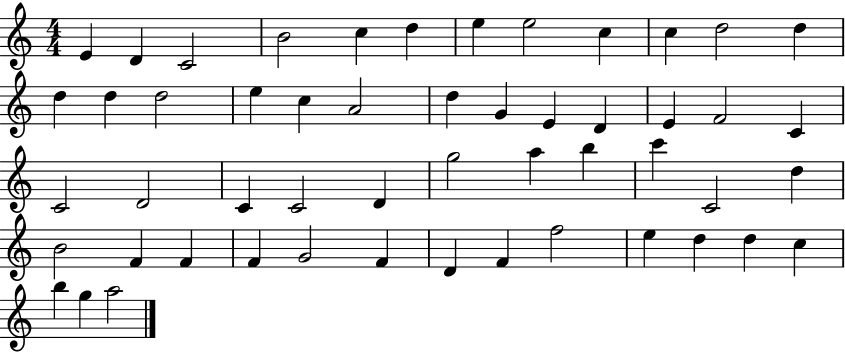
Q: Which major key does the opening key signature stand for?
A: C major